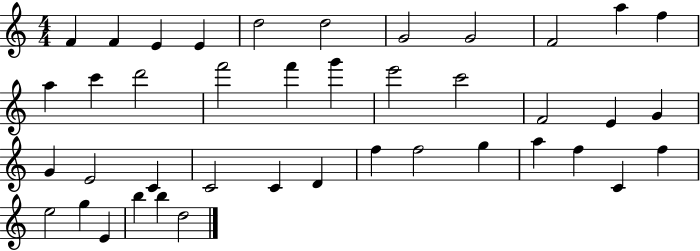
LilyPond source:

{
  \clef treble
  \numericTimeSignature
  \time 4/4
  \key c \major
  f'4 f'4 e'4 e'4 | d''2 d''2 | g'2 g'2 | f'2 a''4 f''4 | \break a''4 c'''4 d'''2 | f'''2 f'''4 g'''4 | e'''2 c'''2 | f'2 e'4 g'4 | \break g'4 e'2 c'4 | c'2 c'4 d'4 | f''4 f''2 g''4 | a''4 f''4 c'4 f''4 | \break e''2 g''4 e'4 | b''4 b''4 d''2 | \bar "|."
}